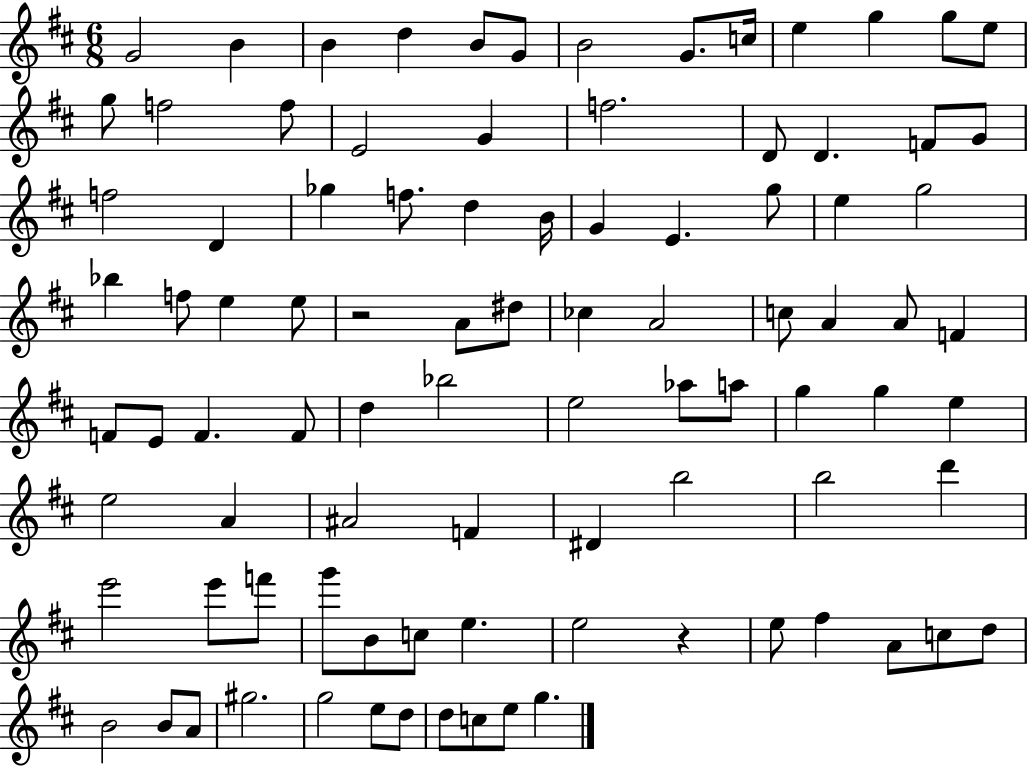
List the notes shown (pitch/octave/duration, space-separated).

G4/h B4/q B4/q D5/q B4/e G4/e B4/h G4/e. C5/s E5/q G5/q G5/e E5/e G5/e F5/h F5/e E4/h G4/q F5/h. D4/e D4/q. F4/e G4/e F5/h D4/q Gb5/q F5/e. D5/q B4/s G4/q E4/q. G5/e E5/q G5/h Bb5/q F5/e E5/q E5/e R/h A4/e D#5/e Cb5/q A4/h C5/e A4/q A4/e F4/q F4/e E4/e F4/q. F4/e D5/q Bb5/h E5/h Ab5/e A5/e G5/q G5/q E5/q E5/h A4/q A#4/h F4/q D#4/q B5/h B5/h D6/q E6/h E6/e F6/e G6/e B4/e C5/e E5/q. E5/h R/q E5/e F#5/q A4/e C5/e D5/e B4/h B4/e A4/e G#5/h. G5/h E5/e D5/e D5/e C5/e E5/e G5/q.